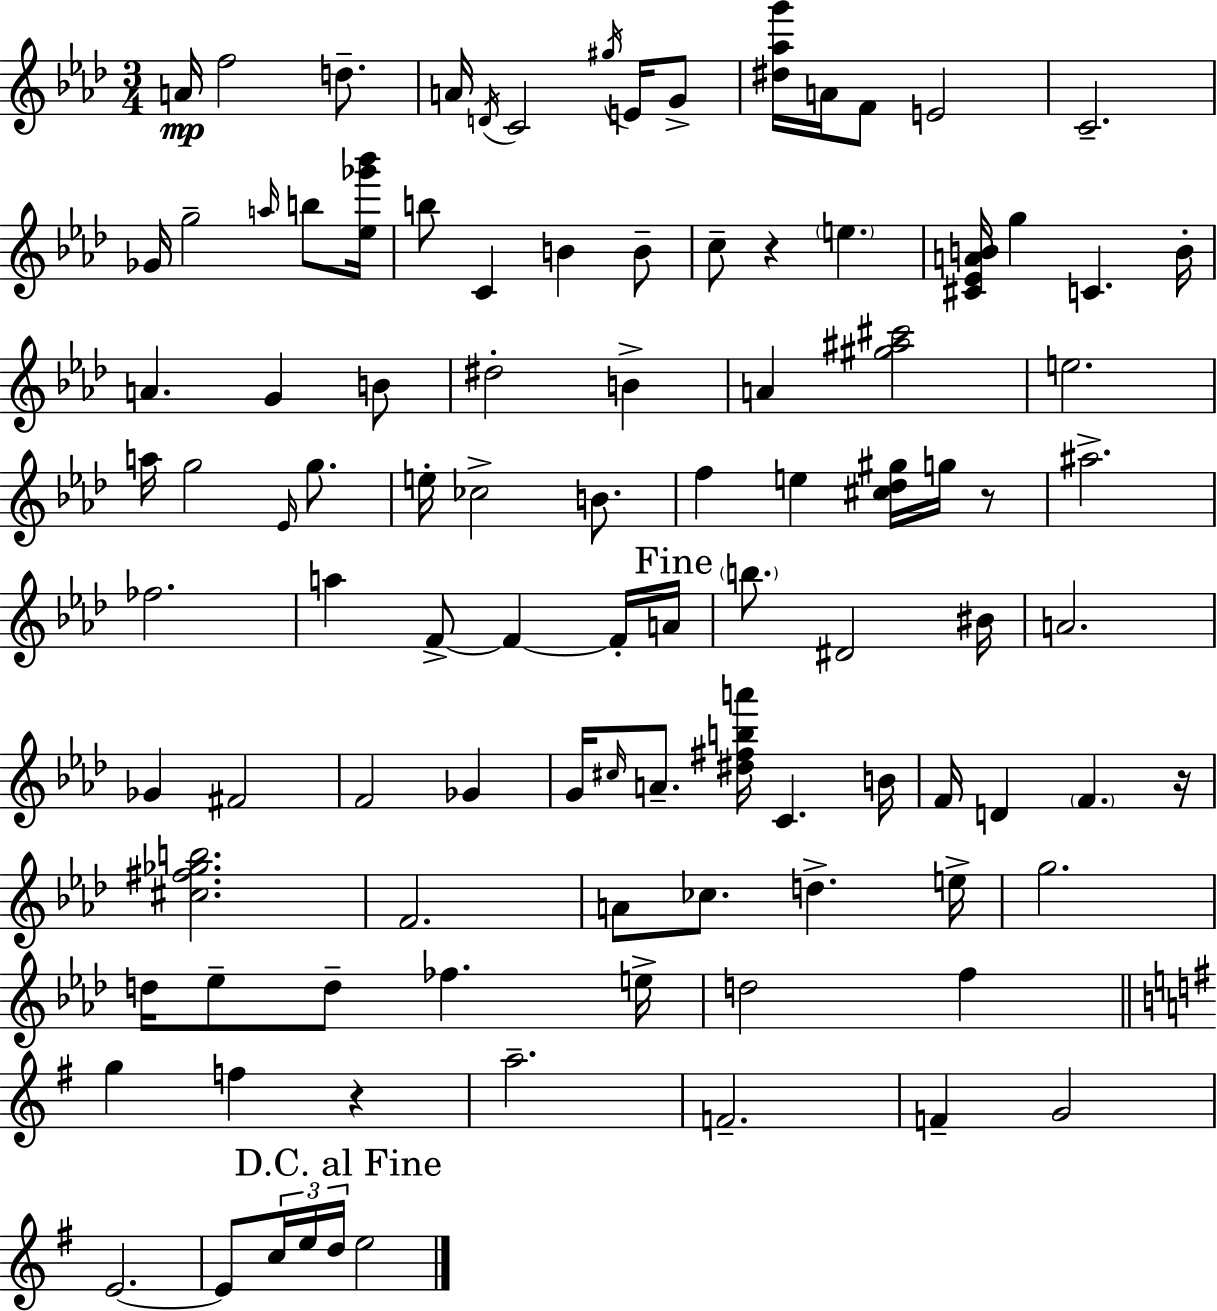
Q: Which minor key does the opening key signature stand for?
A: F minor